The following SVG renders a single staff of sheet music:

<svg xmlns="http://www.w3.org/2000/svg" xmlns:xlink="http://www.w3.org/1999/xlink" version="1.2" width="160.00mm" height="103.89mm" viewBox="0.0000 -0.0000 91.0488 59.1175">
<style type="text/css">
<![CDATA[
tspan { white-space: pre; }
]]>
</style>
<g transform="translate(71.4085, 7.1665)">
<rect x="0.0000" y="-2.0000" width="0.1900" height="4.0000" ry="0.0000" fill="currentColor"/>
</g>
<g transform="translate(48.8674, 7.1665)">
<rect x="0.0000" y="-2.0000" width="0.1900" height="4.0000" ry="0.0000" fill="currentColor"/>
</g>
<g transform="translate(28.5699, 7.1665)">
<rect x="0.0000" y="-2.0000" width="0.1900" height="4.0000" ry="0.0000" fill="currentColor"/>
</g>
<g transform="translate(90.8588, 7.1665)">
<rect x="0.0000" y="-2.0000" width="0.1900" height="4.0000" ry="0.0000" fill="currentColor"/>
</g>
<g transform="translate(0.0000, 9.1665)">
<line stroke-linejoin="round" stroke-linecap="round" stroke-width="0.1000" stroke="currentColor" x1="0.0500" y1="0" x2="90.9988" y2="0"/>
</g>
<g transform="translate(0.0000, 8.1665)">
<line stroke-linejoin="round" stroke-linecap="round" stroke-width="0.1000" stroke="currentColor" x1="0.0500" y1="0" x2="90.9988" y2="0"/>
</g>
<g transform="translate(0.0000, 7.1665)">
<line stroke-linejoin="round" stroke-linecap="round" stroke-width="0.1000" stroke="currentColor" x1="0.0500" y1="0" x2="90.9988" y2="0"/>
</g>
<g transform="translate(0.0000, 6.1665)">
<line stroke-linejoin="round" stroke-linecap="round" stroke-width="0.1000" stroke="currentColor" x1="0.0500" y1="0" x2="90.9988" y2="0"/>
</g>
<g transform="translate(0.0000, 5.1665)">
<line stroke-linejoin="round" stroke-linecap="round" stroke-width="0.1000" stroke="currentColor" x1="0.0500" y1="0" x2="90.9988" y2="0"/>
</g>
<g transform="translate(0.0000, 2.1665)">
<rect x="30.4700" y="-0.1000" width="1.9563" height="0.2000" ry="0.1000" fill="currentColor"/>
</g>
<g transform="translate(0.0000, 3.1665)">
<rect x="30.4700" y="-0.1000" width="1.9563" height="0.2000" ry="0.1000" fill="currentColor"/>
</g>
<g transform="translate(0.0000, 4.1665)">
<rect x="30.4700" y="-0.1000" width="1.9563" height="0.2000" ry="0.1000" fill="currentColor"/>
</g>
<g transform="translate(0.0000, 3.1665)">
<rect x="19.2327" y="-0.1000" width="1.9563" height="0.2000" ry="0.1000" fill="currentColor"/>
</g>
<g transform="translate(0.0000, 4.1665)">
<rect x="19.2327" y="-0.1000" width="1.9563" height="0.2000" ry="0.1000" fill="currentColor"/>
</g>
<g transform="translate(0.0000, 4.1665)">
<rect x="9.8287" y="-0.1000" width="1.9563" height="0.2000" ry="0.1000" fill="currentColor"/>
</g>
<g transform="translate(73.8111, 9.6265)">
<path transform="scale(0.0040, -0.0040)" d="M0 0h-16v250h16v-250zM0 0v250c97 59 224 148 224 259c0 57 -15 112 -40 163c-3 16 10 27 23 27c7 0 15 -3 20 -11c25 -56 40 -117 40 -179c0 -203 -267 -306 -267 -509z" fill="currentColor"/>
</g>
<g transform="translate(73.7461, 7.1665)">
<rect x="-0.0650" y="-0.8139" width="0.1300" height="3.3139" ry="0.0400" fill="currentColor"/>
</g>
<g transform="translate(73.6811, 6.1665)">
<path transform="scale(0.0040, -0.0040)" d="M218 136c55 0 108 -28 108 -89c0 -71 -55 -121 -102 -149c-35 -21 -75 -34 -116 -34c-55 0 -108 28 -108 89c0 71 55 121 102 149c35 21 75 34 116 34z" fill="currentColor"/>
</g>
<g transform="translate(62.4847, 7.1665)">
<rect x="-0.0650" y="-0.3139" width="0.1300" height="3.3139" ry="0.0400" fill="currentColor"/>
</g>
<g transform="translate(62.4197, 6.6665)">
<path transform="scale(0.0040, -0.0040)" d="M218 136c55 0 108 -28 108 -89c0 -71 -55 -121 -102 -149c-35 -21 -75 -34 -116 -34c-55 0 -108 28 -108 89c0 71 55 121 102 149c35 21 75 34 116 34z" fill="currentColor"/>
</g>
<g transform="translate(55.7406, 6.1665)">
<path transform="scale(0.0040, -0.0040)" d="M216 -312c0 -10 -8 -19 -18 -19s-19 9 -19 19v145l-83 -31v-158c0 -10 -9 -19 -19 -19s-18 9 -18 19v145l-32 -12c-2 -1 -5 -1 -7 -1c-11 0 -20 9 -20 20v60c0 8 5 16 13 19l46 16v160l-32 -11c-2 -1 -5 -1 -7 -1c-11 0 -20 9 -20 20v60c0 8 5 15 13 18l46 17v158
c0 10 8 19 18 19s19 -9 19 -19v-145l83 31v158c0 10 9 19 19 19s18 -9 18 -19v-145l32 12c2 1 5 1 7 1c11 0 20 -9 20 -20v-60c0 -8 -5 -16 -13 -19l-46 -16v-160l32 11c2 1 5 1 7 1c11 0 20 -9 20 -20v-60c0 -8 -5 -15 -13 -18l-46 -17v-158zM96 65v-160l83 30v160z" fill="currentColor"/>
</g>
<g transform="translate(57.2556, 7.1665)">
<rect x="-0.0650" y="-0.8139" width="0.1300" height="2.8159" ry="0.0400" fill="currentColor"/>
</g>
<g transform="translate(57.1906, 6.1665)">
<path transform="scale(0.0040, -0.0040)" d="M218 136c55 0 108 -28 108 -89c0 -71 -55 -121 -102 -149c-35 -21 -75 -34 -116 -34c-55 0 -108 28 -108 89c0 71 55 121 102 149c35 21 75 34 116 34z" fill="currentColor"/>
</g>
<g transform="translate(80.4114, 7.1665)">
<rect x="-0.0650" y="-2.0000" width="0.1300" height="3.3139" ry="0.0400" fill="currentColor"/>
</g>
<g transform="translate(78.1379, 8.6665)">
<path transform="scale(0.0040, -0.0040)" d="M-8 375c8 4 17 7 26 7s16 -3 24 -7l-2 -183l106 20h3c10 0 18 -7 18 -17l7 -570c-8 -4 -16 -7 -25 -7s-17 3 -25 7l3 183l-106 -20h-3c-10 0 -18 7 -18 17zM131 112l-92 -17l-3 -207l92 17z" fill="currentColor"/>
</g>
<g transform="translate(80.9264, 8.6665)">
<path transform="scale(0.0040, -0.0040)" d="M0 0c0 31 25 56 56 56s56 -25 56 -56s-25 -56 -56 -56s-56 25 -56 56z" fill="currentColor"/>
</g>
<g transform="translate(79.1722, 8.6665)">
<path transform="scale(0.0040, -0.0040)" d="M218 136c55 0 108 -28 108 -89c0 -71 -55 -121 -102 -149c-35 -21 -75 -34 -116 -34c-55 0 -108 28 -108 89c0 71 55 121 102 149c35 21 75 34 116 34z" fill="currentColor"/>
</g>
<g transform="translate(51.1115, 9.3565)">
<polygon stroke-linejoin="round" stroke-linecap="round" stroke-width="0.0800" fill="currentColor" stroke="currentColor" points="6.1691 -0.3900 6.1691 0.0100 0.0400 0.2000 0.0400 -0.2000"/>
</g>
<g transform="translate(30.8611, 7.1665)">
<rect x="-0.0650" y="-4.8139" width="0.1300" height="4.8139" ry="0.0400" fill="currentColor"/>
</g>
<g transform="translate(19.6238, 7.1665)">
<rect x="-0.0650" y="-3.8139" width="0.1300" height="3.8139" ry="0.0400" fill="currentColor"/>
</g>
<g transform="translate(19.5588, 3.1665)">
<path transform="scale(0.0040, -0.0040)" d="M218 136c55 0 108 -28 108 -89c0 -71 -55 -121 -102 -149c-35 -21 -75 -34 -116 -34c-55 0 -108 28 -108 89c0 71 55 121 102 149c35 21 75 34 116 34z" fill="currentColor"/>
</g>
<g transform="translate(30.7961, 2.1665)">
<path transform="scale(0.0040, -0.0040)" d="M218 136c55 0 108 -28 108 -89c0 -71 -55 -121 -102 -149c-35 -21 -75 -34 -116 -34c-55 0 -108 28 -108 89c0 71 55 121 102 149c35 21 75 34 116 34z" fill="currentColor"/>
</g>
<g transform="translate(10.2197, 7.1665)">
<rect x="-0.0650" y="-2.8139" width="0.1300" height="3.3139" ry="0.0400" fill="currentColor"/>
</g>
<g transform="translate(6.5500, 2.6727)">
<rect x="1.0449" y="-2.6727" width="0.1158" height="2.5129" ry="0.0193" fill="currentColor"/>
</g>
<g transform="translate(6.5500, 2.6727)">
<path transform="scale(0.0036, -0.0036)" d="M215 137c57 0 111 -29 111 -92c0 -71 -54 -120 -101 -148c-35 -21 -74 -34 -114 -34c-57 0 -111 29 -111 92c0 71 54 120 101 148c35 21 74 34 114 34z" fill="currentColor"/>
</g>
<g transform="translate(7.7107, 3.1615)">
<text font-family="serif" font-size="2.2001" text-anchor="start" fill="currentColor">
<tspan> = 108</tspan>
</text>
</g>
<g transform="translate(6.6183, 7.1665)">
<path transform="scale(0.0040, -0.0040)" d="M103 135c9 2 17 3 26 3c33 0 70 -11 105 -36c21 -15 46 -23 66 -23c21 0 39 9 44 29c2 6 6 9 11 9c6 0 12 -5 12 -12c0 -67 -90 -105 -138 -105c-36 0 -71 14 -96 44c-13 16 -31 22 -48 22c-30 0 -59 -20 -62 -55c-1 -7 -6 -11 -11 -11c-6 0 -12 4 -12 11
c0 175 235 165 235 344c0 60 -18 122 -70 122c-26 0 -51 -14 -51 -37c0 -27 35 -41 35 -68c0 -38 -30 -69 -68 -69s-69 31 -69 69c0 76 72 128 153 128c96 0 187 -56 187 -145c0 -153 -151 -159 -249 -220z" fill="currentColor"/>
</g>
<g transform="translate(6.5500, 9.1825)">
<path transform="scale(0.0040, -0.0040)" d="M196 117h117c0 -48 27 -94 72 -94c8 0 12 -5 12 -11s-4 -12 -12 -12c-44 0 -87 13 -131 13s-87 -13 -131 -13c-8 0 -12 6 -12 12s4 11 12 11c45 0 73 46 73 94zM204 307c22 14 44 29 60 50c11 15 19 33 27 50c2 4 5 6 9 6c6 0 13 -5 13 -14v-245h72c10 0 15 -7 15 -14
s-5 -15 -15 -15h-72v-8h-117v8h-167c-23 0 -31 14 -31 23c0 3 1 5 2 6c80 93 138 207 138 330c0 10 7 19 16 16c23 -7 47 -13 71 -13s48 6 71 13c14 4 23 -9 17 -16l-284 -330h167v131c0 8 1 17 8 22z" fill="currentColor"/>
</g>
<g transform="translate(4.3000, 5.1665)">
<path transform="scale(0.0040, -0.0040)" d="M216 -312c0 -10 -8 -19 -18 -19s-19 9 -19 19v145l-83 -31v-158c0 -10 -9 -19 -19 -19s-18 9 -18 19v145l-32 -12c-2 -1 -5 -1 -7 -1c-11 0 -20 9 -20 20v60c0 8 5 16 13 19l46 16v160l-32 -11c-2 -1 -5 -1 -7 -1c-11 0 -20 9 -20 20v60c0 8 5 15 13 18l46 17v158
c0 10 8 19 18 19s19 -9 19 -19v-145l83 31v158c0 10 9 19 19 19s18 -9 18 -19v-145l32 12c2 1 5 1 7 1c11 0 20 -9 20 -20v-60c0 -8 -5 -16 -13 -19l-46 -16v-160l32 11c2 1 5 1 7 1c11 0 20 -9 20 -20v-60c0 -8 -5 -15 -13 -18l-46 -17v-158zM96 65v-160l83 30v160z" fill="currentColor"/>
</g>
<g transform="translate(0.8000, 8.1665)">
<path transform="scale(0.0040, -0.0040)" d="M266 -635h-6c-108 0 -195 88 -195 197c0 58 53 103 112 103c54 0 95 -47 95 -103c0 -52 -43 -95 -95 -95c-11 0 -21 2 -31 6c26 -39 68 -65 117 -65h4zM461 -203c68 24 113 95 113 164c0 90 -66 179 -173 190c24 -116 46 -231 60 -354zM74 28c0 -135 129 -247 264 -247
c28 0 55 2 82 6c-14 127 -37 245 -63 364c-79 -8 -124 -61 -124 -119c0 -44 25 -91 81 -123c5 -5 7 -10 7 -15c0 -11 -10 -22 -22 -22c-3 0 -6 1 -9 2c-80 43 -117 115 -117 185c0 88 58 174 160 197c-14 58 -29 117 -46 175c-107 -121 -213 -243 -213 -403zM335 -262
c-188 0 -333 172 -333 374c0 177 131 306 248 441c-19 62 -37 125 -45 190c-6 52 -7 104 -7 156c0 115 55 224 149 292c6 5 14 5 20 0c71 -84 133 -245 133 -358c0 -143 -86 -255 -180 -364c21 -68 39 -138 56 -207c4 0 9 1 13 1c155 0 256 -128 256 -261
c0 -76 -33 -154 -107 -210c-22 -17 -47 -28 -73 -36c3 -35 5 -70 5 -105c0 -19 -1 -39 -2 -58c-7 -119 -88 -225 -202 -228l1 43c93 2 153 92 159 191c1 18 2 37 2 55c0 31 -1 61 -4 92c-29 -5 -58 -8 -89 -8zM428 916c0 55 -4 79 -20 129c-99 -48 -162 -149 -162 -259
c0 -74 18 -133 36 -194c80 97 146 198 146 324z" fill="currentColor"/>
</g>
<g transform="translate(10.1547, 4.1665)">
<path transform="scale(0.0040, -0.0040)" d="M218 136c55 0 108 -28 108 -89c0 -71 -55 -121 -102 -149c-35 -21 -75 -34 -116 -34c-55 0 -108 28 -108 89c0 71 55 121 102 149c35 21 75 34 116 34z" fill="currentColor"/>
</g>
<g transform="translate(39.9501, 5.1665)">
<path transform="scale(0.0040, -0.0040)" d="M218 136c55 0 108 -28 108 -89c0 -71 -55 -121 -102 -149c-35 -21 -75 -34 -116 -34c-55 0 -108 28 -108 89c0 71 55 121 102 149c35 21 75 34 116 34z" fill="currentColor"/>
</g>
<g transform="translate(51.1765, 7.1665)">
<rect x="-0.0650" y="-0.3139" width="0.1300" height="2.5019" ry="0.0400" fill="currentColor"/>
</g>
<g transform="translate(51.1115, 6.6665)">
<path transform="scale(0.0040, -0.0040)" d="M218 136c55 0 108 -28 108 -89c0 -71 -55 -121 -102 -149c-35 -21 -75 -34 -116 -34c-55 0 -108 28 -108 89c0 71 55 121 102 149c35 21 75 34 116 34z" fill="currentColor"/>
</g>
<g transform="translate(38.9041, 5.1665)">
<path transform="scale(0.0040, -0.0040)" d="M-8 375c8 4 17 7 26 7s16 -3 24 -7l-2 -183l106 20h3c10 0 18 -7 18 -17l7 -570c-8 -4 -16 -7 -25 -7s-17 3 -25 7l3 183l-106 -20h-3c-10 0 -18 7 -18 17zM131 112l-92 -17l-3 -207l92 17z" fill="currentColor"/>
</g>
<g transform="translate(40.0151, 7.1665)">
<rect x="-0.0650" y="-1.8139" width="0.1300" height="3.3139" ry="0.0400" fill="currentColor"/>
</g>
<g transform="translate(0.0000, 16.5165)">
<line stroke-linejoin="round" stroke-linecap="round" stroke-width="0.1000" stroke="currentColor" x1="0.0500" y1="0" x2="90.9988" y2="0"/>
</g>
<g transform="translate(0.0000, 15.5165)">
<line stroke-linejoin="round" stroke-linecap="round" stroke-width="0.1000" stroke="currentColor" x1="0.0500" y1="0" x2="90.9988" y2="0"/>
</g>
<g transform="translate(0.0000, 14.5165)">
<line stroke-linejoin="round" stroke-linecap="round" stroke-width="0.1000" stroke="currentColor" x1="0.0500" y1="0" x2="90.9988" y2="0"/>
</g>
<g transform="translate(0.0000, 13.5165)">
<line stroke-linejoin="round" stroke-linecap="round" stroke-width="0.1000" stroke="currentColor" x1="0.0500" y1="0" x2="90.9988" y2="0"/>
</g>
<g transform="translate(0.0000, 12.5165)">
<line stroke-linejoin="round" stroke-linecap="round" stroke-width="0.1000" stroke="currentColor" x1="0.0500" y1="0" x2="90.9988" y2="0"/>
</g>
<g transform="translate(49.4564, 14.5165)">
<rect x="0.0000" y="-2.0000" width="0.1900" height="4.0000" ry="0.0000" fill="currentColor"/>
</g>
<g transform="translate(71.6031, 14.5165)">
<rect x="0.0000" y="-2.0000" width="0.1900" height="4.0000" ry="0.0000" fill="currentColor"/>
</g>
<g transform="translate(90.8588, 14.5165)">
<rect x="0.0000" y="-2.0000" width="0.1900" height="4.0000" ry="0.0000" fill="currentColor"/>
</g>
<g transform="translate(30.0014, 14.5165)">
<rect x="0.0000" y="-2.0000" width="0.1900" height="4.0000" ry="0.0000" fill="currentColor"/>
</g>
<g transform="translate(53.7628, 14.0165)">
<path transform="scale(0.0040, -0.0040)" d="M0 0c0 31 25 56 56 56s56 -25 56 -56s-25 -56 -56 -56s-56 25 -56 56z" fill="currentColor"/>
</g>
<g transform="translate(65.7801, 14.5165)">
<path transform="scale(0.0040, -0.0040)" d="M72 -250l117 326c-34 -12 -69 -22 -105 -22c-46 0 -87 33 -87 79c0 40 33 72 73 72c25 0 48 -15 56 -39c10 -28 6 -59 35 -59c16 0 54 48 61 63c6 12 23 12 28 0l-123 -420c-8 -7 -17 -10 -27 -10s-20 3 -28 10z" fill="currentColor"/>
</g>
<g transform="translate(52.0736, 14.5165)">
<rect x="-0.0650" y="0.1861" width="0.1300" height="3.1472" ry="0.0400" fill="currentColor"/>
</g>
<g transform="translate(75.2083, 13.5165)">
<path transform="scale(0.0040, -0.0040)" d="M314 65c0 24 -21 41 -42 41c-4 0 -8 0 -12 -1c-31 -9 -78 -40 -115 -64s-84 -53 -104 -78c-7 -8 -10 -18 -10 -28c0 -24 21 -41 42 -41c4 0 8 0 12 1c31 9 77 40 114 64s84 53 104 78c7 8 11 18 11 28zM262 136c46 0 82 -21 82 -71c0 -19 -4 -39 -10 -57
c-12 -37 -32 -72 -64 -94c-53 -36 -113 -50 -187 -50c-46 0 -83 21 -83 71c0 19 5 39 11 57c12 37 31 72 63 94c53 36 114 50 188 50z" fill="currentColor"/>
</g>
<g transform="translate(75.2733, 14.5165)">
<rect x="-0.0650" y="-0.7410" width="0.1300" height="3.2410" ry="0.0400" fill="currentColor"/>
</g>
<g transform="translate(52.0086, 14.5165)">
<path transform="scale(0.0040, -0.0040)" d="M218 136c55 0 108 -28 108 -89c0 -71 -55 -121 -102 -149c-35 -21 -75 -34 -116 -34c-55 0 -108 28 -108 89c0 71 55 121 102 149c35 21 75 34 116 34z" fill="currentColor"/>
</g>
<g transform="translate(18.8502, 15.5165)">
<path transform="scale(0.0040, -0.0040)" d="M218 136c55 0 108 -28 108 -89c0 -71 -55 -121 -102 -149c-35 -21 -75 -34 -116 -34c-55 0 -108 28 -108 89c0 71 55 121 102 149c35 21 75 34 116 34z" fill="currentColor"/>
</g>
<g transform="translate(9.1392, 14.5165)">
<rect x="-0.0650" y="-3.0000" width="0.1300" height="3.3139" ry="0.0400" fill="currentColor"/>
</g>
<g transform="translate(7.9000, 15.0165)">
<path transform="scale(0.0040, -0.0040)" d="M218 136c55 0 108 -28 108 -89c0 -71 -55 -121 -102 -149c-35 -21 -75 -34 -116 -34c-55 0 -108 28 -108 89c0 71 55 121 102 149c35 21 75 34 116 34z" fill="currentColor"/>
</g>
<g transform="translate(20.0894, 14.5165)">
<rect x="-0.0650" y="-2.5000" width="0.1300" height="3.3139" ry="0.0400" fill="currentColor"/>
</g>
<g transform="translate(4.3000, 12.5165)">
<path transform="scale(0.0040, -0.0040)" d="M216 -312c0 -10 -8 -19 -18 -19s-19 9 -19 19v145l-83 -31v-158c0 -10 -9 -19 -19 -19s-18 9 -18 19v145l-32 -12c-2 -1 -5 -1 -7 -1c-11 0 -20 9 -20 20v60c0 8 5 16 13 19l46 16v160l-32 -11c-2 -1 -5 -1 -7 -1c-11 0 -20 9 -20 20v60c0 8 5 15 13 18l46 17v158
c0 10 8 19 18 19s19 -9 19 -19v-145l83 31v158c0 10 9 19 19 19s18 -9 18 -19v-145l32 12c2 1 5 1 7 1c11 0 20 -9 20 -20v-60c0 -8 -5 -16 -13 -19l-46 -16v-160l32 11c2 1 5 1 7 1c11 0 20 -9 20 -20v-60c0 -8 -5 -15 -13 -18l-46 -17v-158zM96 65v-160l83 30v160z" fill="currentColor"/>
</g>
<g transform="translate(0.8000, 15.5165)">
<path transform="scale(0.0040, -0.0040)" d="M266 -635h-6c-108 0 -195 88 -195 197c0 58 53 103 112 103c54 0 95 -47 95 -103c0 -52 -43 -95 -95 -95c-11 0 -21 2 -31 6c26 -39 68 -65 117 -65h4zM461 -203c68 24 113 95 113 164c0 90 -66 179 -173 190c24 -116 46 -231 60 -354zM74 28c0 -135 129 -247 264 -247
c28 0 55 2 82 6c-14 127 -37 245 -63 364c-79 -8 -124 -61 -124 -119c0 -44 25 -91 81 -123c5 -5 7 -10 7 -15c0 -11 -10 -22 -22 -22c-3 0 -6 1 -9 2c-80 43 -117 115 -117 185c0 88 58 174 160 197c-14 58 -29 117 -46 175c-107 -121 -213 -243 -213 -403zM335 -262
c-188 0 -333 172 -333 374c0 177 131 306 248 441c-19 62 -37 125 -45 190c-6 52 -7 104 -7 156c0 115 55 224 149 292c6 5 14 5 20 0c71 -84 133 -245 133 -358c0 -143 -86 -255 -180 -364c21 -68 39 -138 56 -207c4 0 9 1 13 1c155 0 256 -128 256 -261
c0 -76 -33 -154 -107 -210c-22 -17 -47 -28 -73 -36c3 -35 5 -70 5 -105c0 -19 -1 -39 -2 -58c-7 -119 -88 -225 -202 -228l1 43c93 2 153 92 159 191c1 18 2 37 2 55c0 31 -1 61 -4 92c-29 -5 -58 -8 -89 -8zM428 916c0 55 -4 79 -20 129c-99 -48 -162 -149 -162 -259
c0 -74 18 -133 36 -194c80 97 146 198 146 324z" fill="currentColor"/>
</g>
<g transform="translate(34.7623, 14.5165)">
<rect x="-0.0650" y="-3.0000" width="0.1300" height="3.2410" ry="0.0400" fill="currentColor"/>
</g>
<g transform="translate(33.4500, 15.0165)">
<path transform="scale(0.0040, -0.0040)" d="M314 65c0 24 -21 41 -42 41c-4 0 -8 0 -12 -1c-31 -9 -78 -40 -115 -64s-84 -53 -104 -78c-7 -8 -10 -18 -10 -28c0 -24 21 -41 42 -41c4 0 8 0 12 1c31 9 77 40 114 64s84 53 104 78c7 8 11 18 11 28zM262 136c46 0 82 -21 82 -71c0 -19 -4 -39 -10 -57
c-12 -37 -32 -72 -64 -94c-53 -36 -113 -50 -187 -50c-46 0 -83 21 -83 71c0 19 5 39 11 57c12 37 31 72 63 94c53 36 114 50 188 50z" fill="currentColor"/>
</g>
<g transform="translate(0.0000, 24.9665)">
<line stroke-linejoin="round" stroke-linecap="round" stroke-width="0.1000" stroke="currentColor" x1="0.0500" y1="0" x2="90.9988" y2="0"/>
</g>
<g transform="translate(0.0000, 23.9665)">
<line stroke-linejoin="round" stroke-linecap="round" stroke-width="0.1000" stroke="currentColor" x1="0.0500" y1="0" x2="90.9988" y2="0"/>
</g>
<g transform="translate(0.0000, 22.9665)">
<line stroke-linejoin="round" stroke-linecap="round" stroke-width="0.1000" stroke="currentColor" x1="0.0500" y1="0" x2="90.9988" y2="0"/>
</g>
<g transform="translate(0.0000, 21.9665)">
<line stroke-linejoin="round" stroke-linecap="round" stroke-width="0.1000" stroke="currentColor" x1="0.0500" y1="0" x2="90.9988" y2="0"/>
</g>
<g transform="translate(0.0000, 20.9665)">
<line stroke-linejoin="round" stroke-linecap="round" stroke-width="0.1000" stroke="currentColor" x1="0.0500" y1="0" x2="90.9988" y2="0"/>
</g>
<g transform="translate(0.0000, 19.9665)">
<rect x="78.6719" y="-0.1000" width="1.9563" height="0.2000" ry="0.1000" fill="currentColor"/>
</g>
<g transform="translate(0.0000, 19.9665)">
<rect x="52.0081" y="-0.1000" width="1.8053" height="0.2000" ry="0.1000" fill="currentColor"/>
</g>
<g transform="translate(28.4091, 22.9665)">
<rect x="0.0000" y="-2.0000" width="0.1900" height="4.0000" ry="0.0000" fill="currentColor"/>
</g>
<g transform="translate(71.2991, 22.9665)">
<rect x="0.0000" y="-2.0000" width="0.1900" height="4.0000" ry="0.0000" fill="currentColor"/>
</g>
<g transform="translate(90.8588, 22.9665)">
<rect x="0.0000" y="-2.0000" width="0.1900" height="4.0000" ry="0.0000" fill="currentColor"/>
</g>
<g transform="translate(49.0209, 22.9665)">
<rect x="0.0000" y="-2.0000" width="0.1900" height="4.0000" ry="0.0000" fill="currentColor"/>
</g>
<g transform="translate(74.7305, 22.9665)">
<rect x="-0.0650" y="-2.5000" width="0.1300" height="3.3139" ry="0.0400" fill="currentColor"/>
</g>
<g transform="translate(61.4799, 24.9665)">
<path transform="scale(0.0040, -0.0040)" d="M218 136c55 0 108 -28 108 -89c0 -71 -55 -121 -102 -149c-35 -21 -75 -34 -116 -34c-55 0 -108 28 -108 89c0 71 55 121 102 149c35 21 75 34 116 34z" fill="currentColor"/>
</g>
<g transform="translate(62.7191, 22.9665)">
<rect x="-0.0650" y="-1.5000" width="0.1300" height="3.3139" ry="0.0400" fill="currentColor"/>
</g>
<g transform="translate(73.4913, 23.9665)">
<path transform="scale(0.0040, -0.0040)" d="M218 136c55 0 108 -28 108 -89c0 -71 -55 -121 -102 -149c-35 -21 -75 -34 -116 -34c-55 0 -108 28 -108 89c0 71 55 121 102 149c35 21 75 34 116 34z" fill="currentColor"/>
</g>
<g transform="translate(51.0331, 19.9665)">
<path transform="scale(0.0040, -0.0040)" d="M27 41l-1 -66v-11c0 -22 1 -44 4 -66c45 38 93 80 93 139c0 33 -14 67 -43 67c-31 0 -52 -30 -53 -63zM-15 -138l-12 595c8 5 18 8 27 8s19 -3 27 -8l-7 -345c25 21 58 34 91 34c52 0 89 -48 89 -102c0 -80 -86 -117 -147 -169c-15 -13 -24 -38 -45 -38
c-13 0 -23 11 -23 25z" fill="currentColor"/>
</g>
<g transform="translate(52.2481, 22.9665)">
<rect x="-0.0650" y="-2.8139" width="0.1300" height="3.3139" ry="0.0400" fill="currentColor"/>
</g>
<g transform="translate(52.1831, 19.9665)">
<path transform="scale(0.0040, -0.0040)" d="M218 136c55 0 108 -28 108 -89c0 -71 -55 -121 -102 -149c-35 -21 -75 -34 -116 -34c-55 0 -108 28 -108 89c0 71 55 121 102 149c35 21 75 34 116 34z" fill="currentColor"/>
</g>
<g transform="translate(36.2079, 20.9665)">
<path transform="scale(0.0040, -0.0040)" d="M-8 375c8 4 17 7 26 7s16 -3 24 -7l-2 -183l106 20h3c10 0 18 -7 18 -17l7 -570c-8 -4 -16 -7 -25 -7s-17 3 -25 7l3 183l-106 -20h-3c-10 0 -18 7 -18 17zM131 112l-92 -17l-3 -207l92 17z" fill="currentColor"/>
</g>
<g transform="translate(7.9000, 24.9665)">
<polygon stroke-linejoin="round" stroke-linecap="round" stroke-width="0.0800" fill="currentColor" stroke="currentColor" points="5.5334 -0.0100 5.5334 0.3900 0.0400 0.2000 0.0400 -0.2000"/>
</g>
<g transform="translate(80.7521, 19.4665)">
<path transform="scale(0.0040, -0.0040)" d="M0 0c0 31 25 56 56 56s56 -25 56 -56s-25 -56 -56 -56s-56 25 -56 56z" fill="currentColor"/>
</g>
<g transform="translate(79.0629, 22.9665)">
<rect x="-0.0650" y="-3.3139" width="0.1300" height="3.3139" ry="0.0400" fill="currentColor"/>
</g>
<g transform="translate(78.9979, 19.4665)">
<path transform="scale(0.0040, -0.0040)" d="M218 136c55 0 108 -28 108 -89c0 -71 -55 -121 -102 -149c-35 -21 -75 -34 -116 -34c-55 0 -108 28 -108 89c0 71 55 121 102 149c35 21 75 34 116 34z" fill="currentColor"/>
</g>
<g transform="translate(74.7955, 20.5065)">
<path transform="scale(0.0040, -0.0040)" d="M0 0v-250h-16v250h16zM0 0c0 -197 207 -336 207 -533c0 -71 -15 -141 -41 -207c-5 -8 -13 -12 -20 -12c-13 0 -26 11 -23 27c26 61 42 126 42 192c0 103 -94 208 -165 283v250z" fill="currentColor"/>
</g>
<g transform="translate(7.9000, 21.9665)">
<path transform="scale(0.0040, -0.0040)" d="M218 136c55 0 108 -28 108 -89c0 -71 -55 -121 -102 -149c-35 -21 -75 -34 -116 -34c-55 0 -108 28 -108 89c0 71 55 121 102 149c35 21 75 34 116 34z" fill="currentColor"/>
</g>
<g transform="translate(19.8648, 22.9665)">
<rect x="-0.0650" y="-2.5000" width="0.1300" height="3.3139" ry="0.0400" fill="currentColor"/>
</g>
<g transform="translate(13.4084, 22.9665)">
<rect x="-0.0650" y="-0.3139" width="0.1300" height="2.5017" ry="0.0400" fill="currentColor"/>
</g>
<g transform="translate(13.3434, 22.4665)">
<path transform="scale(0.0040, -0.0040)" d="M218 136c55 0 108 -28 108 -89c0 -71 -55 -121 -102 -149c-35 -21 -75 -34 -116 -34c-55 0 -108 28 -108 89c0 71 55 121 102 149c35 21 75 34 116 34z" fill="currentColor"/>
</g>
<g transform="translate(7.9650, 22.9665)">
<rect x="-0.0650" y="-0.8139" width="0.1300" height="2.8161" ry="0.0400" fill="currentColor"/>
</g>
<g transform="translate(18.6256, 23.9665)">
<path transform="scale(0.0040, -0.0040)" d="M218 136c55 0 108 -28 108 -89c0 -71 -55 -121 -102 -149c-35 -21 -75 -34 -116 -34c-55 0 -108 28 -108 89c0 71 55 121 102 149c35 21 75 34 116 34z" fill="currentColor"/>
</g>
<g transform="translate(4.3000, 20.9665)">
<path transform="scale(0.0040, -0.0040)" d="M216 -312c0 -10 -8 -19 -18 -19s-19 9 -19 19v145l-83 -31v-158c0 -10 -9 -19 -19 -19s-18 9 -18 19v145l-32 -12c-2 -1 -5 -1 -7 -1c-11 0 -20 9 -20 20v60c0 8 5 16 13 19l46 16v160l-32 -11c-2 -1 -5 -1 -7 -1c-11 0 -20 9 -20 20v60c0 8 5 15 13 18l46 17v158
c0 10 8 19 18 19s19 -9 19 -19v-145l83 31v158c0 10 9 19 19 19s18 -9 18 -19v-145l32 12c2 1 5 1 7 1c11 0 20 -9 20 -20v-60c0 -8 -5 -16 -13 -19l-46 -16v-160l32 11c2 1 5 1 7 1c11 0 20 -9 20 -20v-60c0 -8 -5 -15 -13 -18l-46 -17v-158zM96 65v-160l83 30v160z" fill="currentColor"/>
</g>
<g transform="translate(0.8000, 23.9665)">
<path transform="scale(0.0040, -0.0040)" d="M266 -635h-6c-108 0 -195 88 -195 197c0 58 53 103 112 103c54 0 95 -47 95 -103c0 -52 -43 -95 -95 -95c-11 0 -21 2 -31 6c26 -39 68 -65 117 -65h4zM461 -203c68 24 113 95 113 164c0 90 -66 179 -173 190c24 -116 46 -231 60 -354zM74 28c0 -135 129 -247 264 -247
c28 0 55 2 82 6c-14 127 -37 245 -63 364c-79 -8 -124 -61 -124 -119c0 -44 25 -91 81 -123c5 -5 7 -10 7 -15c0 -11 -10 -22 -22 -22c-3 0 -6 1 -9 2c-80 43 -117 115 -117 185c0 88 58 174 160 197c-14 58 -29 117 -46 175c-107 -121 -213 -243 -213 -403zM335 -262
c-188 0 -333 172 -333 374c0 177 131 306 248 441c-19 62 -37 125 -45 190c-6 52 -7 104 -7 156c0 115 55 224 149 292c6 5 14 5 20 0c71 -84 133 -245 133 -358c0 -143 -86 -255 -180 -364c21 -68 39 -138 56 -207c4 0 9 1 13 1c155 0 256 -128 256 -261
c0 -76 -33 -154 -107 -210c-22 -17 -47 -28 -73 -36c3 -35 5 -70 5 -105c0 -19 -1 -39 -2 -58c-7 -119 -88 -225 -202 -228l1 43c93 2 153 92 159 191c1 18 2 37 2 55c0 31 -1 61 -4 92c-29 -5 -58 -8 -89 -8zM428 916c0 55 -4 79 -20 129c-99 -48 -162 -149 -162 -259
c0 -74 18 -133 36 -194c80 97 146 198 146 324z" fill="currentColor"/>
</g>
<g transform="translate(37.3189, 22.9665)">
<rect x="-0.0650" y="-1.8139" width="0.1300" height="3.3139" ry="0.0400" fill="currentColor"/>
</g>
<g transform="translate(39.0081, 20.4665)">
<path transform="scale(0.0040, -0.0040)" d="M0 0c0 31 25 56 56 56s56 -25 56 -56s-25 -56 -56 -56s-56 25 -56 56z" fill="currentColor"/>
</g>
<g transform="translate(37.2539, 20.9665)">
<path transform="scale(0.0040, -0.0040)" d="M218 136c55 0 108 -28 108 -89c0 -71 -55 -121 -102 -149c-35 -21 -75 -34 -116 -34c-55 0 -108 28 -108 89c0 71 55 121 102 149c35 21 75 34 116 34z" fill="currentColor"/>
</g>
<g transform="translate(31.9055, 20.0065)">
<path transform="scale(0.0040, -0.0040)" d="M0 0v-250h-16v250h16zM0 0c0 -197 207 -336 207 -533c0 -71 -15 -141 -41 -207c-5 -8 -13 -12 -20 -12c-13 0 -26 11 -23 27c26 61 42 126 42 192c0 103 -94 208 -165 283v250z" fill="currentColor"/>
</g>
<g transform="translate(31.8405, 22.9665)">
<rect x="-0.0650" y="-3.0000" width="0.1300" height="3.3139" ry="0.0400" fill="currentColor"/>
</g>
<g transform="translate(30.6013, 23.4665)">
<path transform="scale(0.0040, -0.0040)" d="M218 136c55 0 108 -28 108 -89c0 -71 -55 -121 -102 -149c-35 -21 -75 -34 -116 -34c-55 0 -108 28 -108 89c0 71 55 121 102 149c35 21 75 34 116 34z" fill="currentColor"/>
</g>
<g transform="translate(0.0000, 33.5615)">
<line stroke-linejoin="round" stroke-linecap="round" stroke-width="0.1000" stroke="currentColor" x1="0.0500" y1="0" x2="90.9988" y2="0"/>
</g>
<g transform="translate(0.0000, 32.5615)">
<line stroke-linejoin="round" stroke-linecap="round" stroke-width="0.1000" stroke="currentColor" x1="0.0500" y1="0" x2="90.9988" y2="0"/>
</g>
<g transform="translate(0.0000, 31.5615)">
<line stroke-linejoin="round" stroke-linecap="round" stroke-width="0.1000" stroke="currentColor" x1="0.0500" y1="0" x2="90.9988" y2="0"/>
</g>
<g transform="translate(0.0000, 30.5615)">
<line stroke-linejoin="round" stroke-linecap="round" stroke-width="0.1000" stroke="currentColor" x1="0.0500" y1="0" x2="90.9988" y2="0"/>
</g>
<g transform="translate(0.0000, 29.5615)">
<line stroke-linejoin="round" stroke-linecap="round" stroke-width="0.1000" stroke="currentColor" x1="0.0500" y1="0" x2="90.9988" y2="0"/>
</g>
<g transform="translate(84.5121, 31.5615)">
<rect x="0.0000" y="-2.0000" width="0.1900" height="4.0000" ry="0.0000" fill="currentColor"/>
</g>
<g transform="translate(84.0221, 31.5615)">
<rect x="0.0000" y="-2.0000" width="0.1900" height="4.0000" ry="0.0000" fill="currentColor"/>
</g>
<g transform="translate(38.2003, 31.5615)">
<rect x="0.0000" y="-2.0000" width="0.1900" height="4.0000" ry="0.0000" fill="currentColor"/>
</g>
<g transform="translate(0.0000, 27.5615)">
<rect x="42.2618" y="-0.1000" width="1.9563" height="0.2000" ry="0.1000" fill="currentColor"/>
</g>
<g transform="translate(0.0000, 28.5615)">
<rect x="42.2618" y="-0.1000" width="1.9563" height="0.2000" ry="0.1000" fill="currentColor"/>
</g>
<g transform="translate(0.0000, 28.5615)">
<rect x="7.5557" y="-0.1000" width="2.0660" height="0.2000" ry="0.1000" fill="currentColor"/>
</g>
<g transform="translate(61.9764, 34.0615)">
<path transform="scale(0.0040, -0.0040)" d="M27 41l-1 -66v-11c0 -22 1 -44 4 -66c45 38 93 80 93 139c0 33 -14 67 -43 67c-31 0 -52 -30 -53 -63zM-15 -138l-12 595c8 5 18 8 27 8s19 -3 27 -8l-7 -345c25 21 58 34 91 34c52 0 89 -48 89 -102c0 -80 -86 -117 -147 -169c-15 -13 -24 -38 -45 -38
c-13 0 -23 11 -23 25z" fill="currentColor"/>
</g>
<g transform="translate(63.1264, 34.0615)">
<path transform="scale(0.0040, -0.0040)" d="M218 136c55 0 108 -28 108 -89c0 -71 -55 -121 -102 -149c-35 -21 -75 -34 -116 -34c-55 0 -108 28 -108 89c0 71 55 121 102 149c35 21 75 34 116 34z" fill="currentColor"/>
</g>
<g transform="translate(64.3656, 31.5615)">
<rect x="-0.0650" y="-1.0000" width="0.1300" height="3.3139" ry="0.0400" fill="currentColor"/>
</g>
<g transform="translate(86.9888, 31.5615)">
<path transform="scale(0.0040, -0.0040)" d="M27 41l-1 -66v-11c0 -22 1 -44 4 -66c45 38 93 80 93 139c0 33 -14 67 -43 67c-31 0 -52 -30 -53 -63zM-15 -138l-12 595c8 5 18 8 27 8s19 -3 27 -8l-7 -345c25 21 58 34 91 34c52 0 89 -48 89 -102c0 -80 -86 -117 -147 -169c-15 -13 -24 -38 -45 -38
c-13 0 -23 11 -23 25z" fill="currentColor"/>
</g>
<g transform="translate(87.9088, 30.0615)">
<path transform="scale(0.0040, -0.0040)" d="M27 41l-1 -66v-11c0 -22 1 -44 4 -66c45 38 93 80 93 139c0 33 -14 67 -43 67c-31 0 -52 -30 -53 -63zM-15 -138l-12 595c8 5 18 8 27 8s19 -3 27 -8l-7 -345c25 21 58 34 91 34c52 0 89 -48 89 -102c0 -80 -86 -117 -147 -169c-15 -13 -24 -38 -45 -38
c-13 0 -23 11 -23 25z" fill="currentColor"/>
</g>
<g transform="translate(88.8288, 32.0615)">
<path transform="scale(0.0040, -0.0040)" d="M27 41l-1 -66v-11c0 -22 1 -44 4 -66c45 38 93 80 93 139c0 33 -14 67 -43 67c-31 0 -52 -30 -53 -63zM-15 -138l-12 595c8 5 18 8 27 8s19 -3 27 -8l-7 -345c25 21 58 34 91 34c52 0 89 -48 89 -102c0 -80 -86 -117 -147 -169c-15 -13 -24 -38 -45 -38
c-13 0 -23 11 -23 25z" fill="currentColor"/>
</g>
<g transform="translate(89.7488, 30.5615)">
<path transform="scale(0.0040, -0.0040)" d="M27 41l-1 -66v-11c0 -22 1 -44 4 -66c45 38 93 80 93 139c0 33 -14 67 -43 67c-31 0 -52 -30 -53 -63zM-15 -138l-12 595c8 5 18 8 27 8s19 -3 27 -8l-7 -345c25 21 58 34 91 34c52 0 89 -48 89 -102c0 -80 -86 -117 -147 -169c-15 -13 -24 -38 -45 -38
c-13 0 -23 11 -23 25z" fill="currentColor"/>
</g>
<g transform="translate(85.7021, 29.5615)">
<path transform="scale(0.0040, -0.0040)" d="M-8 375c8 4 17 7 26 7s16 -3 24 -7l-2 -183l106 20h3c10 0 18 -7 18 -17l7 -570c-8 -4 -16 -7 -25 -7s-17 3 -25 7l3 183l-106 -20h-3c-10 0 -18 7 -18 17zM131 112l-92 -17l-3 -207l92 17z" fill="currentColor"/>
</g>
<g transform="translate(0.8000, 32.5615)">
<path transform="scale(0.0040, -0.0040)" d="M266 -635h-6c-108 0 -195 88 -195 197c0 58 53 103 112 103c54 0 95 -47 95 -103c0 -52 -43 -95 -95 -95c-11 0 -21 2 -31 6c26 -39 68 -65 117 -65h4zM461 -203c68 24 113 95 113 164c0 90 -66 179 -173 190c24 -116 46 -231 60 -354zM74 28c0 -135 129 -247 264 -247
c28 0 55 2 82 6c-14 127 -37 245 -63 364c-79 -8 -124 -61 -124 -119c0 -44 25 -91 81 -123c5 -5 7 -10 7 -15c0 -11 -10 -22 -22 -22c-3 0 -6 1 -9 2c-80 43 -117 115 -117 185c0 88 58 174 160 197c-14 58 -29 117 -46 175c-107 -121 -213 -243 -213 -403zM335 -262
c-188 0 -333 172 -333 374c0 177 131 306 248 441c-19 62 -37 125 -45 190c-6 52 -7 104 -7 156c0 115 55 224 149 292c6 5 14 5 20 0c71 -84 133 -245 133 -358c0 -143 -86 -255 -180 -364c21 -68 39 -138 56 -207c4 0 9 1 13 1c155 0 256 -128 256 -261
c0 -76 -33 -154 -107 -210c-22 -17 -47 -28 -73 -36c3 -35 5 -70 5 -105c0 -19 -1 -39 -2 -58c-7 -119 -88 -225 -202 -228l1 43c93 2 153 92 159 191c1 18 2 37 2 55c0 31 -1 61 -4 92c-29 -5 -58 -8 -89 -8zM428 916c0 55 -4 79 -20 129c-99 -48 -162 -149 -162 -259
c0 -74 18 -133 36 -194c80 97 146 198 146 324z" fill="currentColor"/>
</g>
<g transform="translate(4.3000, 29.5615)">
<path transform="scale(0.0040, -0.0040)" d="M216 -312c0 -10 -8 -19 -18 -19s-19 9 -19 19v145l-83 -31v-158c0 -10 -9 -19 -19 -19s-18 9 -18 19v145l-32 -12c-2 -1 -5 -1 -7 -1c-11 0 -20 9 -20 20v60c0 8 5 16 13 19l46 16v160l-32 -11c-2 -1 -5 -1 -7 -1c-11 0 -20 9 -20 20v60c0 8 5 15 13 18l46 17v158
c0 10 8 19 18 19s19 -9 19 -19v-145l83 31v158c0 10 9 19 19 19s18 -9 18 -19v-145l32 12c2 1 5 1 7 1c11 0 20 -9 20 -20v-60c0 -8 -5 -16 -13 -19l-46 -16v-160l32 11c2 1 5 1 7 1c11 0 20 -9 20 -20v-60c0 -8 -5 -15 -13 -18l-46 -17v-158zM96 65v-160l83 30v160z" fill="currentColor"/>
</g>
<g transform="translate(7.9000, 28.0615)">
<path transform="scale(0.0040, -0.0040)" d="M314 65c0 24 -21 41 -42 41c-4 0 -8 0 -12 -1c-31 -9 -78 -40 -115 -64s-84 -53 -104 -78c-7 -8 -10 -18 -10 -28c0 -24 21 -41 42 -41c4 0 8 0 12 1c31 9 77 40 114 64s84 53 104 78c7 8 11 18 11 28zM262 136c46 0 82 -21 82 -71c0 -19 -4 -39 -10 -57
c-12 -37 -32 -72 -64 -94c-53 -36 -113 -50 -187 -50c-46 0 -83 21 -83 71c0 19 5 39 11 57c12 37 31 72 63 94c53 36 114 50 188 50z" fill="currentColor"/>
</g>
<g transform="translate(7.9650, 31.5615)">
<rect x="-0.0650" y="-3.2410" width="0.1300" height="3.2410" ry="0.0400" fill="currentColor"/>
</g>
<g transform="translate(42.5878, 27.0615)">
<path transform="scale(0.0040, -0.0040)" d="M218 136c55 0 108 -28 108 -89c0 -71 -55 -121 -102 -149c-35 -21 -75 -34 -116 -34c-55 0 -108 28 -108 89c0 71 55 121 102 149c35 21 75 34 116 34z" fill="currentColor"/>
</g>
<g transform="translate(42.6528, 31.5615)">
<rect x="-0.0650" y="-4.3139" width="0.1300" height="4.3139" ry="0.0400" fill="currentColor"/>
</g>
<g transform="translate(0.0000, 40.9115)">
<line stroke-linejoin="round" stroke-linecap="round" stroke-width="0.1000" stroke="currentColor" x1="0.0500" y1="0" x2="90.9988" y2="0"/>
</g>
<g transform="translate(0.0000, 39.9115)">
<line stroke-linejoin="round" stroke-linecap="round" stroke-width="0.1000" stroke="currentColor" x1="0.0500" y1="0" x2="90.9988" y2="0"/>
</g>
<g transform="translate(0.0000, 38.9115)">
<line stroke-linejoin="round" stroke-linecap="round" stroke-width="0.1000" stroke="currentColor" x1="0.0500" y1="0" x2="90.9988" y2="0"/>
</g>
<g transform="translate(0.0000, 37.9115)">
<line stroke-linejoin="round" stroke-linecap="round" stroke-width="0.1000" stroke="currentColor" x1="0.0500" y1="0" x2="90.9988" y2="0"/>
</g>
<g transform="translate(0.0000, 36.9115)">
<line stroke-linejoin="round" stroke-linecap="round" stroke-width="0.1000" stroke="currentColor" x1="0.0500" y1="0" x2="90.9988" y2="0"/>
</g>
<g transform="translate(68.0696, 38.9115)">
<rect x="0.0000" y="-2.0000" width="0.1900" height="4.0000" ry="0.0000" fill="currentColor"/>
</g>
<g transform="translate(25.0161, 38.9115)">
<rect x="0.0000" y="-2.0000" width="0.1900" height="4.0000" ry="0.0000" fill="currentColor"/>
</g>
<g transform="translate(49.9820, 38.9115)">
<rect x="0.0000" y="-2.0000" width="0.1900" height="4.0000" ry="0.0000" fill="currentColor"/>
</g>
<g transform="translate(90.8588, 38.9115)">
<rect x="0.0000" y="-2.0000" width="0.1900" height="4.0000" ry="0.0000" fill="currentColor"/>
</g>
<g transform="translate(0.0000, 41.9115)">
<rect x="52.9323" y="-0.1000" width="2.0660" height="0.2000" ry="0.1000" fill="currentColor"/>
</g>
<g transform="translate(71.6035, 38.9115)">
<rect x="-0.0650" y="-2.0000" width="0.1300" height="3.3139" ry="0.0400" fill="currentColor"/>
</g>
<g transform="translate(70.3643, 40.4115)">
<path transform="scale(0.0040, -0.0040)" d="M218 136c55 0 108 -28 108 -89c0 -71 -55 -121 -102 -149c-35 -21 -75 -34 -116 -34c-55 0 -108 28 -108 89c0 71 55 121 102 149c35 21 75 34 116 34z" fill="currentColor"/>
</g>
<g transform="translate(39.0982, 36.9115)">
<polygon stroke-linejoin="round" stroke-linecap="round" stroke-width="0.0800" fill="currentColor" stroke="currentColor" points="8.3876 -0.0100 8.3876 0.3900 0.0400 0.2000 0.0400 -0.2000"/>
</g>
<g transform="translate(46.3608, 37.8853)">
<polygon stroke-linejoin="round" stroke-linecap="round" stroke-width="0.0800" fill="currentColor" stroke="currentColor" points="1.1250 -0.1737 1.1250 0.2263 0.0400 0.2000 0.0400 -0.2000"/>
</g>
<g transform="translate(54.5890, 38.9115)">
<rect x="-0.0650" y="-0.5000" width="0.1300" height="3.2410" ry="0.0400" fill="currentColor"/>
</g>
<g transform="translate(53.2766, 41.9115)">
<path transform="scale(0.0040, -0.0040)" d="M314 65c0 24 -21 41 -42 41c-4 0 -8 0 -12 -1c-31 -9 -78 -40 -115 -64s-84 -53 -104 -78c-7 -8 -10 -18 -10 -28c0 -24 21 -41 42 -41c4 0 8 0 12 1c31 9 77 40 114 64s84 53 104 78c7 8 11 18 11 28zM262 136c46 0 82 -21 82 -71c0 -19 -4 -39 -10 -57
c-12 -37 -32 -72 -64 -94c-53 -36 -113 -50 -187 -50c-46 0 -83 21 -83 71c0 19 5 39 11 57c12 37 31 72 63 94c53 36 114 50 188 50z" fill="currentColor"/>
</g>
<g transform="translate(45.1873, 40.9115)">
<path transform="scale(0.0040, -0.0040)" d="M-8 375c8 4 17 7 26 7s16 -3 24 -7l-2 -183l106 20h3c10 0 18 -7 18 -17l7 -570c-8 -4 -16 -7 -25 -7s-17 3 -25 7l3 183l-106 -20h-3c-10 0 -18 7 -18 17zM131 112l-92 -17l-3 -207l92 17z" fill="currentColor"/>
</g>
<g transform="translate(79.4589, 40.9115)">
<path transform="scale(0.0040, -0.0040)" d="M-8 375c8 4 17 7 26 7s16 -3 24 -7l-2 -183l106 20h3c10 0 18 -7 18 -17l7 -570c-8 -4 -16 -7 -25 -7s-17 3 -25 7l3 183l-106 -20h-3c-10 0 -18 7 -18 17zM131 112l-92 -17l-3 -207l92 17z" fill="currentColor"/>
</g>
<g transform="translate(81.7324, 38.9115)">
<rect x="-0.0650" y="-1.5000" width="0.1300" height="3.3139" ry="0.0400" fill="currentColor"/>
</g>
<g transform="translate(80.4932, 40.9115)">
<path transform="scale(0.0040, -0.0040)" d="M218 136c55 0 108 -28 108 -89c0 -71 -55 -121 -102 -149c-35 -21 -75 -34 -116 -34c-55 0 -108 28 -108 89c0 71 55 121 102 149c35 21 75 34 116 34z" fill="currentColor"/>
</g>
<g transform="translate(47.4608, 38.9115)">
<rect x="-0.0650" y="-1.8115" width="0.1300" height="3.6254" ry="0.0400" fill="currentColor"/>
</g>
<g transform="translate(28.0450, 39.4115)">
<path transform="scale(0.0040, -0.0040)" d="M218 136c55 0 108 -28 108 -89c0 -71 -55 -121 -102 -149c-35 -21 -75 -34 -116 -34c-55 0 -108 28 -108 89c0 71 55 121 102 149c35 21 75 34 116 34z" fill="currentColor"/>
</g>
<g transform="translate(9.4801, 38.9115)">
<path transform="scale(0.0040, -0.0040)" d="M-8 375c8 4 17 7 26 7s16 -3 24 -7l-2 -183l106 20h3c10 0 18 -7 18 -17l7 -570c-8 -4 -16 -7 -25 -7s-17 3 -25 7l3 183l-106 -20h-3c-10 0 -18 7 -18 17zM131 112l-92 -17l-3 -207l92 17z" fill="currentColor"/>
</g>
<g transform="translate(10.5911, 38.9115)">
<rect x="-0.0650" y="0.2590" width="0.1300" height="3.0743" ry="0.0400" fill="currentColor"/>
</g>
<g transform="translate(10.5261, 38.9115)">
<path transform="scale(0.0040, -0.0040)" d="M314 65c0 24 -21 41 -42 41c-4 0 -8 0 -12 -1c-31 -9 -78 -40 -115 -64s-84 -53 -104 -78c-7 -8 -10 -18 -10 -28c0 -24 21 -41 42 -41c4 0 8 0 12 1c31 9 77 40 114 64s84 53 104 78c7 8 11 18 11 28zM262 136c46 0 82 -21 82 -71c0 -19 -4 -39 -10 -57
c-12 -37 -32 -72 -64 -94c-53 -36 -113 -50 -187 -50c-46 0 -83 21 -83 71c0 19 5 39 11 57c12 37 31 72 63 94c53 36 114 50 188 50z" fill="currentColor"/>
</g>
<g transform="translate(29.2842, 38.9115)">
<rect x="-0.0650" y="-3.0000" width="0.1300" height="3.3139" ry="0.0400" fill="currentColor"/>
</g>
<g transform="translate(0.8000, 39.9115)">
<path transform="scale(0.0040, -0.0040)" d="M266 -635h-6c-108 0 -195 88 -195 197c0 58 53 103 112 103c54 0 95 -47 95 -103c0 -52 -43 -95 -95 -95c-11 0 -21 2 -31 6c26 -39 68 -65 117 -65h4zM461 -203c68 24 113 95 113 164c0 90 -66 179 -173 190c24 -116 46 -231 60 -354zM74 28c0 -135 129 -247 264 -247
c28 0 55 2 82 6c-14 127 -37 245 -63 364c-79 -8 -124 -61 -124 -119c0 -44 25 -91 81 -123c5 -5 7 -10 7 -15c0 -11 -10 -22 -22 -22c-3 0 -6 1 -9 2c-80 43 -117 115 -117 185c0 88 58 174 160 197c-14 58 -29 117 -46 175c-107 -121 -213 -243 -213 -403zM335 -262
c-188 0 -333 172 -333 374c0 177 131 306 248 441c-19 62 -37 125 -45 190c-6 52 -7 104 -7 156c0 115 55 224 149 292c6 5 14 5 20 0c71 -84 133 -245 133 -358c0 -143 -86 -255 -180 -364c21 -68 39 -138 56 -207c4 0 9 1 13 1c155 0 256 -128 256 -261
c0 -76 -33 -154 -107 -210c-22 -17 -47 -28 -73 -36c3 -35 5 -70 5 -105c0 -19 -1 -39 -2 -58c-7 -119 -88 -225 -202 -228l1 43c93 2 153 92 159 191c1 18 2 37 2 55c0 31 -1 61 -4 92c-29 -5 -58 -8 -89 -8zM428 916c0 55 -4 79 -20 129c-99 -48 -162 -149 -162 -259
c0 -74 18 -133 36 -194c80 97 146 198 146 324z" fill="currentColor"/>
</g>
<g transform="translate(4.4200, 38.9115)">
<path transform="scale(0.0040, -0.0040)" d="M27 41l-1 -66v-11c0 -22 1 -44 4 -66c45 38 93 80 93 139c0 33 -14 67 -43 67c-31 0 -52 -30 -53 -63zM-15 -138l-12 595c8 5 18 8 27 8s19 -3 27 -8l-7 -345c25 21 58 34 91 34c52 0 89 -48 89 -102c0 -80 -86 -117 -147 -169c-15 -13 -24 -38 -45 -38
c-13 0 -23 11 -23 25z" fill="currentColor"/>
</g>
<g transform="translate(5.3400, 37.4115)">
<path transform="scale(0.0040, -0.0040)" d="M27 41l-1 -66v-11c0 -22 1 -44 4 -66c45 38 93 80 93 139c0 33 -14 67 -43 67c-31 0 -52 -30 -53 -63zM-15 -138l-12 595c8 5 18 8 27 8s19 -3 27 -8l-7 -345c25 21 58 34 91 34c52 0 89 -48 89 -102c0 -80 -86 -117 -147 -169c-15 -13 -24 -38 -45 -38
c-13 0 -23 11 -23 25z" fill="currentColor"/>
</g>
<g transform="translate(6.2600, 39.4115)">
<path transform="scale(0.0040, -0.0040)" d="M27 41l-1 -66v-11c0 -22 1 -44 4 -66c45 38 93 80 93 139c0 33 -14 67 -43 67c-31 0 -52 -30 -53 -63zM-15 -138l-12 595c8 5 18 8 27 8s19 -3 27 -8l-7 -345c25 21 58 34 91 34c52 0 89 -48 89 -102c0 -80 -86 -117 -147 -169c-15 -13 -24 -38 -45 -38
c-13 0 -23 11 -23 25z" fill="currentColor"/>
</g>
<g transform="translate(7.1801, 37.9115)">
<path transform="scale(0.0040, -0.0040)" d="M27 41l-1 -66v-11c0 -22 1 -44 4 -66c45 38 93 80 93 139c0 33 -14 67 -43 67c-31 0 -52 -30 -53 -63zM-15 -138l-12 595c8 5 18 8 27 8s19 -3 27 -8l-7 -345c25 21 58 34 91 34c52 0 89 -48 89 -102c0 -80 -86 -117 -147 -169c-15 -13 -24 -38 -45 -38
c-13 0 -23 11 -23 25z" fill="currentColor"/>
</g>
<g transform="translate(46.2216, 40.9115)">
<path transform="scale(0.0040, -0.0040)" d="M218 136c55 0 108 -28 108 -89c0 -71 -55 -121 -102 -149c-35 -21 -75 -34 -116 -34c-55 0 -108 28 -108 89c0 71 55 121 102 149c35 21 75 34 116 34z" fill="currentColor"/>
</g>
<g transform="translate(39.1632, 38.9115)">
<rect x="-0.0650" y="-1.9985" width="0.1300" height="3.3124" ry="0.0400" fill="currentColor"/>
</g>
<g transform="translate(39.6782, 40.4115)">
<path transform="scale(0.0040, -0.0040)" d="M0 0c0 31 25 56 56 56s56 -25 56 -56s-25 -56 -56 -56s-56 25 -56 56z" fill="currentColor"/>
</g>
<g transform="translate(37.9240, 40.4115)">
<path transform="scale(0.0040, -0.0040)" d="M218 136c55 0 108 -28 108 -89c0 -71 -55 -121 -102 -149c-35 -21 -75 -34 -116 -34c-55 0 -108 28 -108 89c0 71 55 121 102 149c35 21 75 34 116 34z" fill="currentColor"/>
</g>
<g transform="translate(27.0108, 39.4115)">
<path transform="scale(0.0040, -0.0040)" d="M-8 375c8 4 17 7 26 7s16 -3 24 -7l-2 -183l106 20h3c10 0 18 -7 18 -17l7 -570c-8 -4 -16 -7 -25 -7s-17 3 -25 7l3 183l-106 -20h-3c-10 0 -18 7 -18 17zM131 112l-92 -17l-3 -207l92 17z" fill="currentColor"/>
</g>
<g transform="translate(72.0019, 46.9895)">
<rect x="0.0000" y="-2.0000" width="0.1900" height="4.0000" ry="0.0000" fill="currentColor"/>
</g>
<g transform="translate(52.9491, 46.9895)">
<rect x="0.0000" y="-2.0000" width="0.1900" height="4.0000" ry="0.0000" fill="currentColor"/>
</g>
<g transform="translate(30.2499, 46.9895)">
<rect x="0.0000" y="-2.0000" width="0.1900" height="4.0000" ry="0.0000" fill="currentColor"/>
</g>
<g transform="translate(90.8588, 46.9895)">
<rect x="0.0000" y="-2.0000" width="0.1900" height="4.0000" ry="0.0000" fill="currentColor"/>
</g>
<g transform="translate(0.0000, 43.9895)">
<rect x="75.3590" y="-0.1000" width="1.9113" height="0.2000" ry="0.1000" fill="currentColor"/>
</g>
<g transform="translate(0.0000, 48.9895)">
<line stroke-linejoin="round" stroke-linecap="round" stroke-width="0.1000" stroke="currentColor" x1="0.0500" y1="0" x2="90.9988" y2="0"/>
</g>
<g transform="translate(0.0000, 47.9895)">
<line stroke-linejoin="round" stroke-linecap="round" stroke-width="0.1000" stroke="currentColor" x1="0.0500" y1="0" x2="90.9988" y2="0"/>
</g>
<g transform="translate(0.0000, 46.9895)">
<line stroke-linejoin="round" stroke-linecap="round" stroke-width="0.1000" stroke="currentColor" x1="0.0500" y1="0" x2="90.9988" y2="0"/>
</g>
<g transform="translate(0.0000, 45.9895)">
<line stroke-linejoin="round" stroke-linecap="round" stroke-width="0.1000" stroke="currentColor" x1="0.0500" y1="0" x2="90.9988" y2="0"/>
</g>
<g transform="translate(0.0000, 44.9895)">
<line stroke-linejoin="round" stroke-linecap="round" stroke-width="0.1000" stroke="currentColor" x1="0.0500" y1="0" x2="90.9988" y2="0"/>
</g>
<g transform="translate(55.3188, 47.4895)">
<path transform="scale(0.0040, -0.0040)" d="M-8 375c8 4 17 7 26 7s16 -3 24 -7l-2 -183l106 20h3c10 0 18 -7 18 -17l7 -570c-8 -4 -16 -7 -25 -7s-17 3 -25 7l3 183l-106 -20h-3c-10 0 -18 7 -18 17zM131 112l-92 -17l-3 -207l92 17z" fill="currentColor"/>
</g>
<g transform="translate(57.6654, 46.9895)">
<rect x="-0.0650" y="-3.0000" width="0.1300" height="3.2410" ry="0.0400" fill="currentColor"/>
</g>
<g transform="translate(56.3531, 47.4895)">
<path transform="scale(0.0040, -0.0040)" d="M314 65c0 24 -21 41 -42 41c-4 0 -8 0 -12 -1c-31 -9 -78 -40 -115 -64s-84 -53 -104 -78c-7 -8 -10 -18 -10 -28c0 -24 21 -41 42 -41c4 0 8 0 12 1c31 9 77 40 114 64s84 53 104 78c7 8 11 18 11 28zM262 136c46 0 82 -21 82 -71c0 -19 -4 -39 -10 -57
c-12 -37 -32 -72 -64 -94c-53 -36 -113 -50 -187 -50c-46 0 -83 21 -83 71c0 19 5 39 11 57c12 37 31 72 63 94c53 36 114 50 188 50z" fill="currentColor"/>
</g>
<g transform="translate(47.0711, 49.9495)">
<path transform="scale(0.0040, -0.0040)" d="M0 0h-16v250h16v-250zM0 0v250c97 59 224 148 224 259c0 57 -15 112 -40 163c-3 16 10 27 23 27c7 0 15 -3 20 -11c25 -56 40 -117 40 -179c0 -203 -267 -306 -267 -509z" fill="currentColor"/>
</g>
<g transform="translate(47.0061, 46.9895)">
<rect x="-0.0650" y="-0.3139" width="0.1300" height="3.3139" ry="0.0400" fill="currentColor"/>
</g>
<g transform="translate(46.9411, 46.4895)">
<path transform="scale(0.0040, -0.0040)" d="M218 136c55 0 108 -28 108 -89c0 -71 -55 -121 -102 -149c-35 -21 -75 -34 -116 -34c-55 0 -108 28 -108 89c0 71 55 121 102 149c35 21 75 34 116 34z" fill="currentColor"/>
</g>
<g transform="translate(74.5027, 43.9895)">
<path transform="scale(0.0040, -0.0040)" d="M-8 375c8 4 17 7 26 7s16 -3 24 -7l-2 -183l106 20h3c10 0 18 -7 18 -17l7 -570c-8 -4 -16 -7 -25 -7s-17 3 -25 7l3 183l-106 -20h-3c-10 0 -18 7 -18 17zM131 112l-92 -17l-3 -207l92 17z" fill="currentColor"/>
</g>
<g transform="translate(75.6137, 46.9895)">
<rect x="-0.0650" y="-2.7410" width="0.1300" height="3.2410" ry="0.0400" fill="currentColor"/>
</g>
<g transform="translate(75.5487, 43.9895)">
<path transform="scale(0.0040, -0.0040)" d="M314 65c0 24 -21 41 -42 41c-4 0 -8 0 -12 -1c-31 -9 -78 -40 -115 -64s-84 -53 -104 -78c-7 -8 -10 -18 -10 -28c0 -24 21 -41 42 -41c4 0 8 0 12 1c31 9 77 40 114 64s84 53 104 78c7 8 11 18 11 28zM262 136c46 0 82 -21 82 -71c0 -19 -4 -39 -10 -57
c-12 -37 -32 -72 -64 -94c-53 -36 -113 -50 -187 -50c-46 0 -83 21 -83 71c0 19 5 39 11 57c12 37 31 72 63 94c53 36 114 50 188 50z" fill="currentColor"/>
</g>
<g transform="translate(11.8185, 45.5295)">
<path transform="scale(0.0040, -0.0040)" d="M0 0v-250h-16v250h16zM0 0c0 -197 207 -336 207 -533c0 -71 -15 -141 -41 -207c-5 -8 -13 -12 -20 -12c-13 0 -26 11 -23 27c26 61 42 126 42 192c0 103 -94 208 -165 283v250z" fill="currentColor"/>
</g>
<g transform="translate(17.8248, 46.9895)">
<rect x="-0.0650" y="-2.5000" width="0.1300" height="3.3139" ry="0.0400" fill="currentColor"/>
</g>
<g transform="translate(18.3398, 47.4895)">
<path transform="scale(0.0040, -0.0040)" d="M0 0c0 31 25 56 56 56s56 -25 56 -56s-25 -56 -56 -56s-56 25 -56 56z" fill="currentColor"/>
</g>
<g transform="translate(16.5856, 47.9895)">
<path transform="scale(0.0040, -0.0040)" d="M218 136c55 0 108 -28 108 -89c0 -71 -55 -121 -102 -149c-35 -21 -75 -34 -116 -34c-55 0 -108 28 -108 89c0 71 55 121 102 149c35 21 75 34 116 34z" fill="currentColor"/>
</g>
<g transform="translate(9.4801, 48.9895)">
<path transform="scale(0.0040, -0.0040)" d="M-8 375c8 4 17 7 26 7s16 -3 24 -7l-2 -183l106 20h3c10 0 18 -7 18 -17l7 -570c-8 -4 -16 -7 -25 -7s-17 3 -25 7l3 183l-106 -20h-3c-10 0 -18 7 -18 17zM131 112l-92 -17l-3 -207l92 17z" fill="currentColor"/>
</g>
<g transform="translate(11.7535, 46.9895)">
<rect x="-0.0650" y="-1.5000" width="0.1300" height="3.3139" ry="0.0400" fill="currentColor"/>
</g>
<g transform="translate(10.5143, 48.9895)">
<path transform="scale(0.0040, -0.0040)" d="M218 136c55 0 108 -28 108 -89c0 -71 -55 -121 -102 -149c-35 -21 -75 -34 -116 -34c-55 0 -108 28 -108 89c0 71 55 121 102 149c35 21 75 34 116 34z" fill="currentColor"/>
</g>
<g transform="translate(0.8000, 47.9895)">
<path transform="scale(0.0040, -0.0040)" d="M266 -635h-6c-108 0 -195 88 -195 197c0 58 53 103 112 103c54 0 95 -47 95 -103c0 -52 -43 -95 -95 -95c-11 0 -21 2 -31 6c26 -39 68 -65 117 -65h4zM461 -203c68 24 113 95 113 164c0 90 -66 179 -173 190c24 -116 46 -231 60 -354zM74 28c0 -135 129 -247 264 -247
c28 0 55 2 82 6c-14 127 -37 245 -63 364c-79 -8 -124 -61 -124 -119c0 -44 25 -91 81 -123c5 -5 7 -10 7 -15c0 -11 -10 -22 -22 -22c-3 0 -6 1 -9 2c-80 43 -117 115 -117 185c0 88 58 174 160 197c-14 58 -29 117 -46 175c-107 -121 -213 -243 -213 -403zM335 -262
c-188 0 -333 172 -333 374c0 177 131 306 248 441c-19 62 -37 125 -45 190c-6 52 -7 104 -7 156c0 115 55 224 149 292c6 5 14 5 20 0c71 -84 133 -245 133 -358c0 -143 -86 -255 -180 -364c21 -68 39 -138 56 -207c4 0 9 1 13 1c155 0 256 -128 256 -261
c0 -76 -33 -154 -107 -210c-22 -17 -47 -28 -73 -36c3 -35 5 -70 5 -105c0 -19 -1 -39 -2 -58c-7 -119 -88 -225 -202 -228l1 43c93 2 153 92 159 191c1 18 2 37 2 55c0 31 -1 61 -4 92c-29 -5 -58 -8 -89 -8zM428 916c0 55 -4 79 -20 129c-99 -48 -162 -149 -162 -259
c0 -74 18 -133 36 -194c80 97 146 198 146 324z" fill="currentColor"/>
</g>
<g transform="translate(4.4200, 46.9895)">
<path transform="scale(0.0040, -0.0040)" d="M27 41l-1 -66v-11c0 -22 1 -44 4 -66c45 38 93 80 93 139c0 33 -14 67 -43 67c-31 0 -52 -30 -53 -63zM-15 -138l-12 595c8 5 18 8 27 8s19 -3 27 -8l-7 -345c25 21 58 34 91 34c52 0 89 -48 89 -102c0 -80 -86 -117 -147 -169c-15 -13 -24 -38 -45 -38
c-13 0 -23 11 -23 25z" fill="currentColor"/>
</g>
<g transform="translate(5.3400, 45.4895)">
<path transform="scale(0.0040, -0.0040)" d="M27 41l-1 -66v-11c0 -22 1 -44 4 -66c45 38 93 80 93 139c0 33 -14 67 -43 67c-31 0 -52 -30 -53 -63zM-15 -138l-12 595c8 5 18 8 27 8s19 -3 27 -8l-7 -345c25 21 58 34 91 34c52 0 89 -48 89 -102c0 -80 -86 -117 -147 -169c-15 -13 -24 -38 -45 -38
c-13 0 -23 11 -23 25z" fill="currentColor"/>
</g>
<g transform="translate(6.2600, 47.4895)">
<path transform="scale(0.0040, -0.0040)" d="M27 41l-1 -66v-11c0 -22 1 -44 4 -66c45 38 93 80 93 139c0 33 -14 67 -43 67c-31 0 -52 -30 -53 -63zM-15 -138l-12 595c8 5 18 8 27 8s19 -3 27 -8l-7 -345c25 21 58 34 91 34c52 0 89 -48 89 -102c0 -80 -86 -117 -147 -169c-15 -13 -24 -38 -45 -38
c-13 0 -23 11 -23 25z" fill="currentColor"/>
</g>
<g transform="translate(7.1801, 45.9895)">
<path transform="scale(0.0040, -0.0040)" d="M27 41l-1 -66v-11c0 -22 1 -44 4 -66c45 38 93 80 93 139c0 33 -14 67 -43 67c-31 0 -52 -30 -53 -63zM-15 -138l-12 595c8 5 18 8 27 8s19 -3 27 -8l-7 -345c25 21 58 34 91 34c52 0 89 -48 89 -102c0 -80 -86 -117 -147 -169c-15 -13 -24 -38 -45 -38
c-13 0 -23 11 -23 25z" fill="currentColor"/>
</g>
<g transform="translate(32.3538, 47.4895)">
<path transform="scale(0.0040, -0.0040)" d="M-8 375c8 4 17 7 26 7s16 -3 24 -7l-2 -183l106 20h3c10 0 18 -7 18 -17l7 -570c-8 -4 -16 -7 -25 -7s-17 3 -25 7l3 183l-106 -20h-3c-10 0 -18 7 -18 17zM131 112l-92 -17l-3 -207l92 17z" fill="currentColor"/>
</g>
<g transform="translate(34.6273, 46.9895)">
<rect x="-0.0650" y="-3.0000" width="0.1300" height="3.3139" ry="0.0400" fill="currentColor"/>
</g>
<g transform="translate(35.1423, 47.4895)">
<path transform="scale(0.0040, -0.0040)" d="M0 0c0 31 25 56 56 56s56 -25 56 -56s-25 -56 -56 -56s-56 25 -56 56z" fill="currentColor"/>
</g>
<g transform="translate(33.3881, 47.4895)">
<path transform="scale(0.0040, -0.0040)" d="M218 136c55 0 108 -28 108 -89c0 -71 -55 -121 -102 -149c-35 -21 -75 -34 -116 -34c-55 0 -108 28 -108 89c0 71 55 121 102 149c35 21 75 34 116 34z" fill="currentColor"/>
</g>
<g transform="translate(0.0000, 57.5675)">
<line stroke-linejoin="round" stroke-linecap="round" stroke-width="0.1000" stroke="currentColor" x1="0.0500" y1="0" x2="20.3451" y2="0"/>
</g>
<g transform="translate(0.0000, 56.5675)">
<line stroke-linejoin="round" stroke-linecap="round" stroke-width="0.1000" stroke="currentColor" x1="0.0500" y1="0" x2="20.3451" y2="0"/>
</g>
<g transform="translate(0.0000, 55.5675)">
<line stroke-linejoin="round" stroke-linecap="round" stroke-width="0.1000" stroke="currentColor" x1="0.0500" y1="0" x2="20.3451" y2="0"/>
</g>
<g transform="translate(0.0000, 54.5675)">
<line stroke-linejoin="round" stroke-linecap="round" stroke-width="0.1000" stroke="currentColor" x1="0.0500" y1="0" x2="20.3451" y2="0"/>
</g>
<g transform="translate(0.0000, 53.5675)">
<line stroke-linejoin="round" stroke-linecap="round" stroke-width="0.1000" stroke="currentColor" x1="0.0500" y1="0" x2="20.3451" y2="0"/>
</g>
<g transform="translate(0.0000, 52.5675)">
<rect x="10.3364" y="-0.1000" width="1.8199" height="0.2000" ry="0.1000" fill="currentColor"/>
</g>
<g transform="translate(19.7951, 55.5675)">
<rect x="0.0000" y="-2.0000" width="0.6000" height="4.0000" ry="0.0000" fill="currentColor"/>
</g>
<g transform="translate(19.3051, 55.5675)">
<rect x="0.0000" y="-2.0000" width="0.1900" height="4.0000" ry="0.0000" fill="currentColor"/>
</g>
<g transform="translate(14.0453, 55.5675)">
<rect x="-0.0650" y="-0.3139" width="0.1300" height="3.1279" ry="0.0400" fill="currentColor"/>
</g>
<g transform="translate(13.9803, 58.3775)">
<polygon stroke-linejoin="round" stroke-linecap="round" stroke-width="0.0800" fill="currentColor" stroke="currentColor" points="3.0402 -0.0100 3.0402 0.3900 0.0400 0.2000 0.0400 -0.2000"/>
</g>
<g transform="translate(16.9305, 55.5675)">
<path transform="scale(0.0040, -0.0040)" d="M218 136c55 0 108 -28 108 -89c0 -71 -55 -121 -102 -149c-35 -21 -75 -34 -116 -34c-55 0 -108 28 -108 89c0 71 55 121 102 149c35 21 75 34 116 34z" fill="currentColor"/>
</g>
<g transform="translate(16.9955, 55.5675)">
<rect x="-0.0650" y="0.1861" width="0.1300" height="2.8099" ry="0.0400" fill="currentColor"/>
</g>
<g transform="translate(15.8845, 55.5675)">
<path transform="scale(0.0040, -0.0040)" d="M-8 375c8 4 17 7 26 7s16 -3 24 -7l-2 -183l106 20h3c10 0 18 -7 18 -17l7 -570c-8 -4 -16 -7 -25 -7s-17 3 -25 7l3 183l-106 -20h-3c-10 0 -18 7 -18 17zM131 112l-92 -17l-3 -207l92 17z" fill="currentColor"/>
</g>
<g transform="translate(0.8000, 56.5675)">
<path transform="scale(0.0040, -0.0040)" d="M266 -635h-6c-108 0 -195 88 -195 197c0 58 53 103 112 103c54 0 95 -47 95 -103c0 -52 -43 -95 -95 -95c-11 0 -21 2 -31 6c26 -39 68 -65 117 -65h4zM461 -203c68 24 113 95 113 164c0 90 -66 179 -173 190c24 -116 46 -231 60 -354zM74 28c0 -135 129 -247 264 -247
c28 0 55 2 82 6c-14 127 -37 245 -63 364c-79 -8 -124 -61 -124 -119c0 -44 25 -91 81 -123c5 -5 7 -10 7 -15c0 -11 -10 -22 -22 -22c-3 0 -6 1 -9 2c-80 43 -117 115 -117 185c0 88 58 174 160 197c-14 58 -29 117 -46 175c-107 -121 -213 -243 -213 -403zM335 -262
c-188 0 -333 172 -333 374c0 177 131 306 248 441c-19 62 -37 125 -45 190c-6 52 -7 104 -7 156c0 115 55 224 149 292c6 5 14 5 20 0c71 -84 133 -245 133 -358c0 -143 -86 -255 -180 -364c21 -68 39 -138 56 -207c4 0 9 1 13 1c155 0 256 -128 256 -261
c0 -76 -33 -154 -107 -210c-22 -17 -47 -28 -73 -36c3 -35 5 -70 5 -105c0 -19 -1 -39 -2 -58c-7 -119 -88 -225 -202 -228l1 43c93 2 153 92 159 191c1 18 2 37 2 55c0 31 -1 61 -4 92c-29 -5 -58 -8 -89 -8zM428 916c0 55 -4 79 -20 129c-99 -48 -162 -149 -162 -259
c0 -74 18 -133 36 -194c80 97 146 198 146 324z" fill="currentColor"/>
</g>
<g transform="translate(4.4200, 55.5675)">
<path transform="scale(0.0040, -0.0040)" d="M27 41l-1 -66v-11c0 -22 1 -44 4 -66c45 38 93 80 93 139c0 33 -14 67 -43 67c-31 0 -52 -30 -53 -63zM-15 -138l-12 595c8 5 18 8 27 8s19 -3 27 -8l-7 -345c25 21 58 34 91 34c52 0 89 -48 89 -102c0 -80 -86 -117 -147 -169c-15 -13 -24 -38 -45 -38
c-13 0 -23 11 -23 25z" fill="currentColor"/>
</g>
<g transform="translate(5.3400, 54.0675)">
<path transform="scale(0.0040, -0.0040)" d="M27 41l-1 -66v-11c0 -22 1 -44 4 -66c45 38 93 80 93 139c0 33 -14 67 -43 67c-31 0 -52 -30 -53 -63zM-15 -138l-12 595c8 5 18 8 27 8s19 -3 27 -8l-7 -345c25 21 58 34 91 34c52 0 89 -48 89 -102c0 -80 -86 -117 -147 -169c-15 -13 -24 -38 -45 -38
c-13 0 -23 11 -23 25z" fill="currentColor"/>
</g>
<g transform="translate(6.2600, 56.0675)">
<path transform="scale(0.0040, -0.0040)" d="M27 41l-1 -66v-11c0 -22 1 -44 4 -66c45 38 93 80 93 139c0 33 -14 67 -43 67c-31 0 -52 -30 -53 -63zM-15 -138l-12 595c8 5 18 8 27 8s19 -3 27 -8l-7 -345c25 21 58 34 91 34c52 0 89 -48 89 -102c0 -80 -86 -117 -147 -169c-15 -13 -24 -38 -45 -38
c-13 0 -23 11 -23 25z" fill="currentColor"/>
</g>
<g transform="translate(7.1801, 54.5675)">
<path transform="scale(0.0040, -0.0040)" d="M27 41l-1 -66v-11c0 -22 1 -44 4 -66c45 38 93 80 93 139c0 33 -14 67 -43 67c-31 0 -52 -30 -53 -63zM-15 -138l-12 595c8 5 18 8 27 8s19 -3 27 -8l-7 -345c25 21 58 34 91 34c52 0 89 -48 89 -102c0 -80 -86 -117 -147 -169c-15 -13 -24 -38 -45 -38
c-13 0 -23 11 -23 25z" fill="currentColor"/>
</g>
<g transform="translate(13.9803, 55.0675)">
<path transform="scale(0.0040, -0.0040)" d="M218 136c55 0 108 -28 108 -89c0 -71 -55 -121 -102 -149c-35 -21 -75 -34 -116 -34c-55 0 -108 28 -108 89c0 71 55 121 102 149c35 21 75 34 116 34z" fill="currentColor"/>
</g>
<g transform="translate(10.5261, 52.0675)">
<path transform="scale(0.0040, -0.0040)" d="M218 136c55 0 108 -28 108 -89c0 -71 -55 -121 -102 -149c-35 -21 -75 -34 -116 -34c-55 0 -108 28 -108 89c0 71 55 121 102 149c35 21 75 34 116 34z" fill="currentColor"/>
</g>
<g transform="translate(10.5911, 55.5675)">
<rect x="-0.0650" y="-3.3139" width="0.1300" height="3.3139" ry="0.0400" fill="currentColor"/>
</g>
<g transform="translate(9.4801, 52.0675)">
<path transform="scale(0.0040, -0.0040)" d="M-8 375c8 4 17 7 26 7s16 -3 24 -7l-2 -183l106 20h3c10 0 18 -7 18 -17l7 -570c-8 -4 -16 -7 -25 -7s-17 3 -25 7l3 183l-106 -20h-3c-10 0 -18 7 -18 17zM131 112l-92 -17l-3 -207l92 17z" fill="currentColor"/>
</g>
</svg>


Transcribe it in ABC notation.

X:1
T:
M:2/4
L:1/8
Q:1/4=108
K:G
a2 c'2 | e'2 =f2 | c ^d c2 | d =F3 |
A2 G2 | A4 | B3 z | d4 |
d c G2 | A =f3 | _a2 E2 | G b3 |
b4 | d'2 _D2 ||
K:Fm
=B4 | =A2 F3/2 =E/2 | C4 | F2 =E2 |
=E G3 | =A3 c | =A4 | =a4 |
=b2 c =B |]